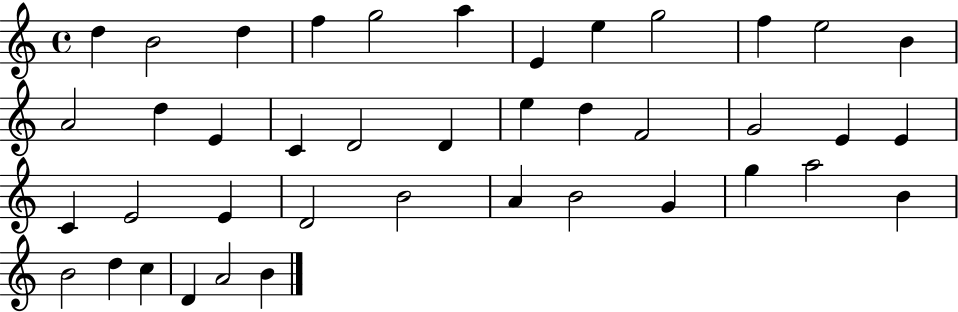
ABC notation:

X:1
T:
M:C
L:1/8
K:C
d2 B4 d2 | f2 g4 a2 | E2 e2 g4 | f2 e4 B2 |
A4 d2 E2 | C2 D4 D2 | e2 d2 F4 | G4 E2 E2 |
C2 E4 E2 | D4 B4 | A2 B4 G2 | g2 a4 B2 |
B4 d2 c2 | D2 A4 B2 |]